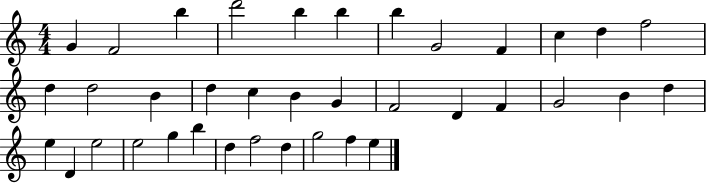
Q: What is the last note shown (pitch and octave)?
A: E5